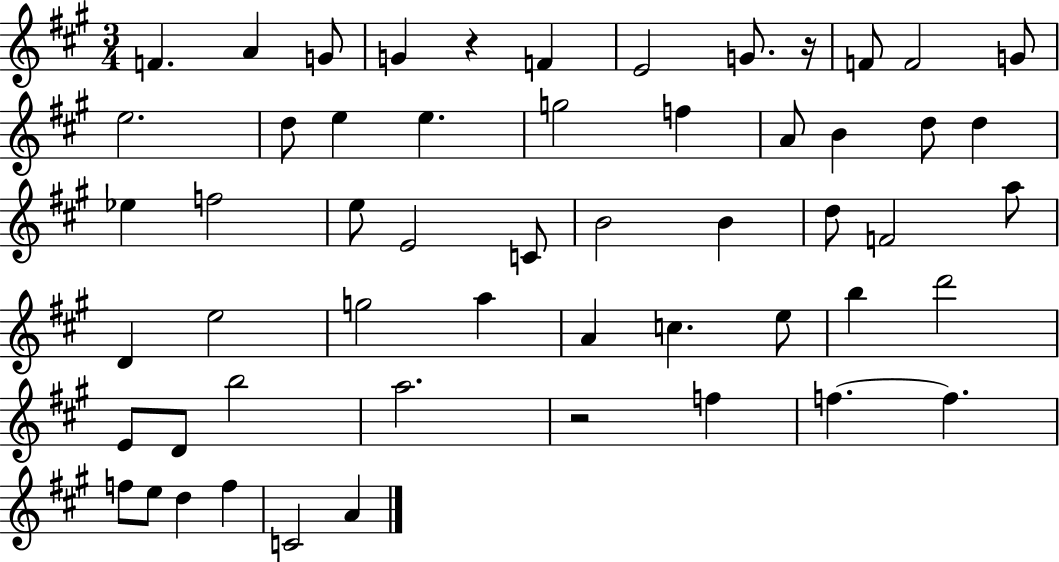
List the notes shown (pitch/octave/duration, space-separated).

F4/q. A4/q G4/e G4/q R/q F4/q E4/h G4/e. R/s F4/e F4/h G4/e E5/h. D5/e E5/q E5/q. G5/h F5/q A4/e B4/q D5/e D5/q Eb5/q F5/h E5/e E4/h C4/e B4/h B4/q D5/e F4/h A5/e D4/q E5/h G5/h A5/q A4/q C5/q. E5/e B5/q D6/h E4/e D4/e B5/h A5/h. R/h F5/q F5/q. F5/q. F5/e E5/e D5/q F5/q C4/h A4/q